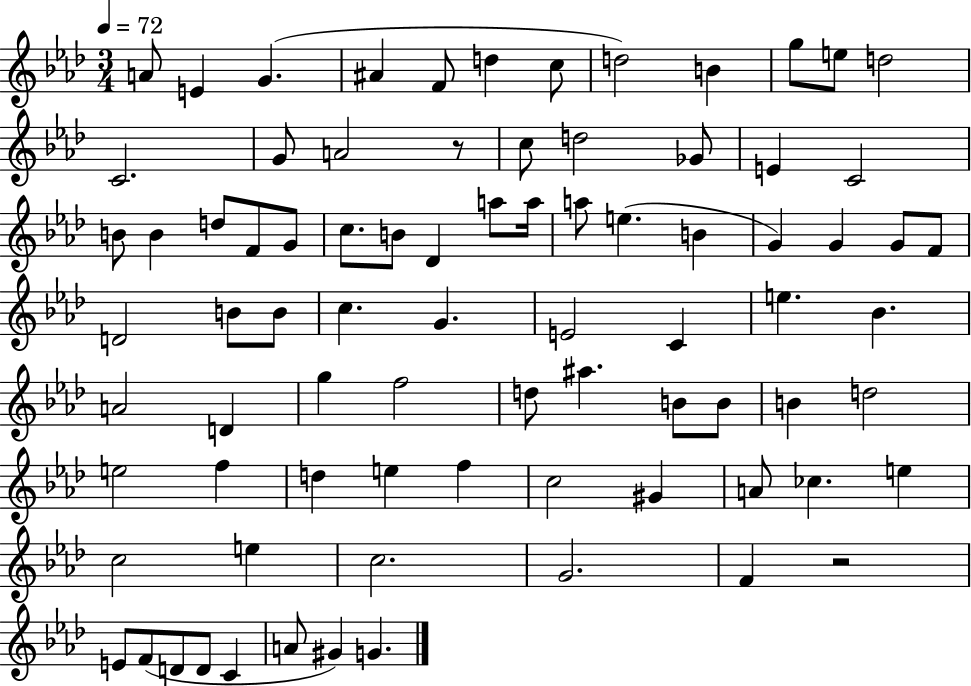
X:1
T:
M:3/4
L:1/8
Q:1/4=72
K:Ab
=A =E2 (G3 | ^A2 F =d2 c | =d4) =B2 | g =e =d4 |
C6 | G =A4 z | c =d4 _G | =E2 C4 |
=B =B2 =d F G | c3/2 =B D2 =a =a/2 | =a (=e3 =B2 | G2) G2 G F |
=D4 =B =B | c3 G3 | =E4 C2 | =e3 B3 |
=A4 =D2 | g2 f4 | =d ^a3 =B =B | =B2 =d4 |
=e4 f2 | =d2 =e2 f2 | c4 ^G2 | =A _c3 =e2 |
c4 =e2 | c6 | G6 | F2 z4 |
=E (F =D =D C2 | =A ^G2) =G3 |]